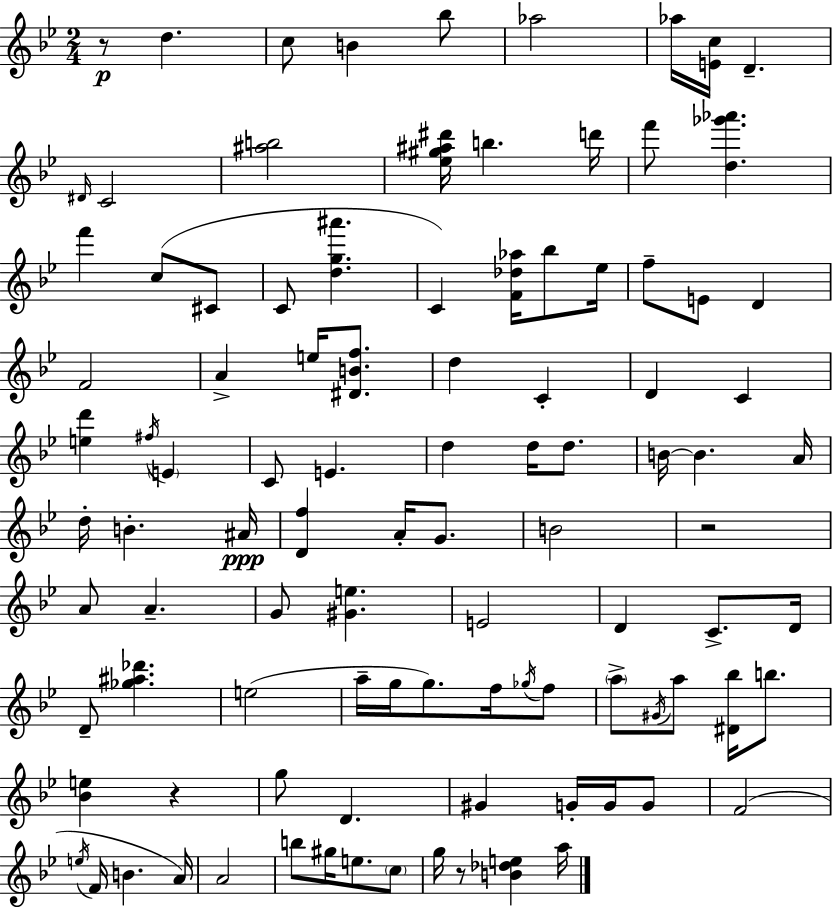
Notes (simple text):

R/e D5/q. C5/e B4/q Bb5/e Ab5/h Ab5/s [E4,C5]/s D4/q. {D#4/s} C4/h [A#5,B5]/h [Eb5,G#5,A#5,D#6]/s B5/q. D6/s F6/e [D5,Gb6,Ab6]/q. F6/q C5/e C#4/e C4/e [D5,G5,A#6]/q. C4/q [F4,Db5,Ab5]/s Bb5/e Eb5/s F5/e E4/e D4/q F4/h A4/q E5/s [D#4,B4,F5]/e. D5/q C4/q D4/q C4/q [E5,D6]/q {F#5/s} E4/q C4/e E4/q. D5/q D5/s D5/e. B4/s B4/q. A4/s D5/s B4/q. A#4/s [D4,F5]/q A4/s G4/e. B4/h R/h A4/e A4/q. G4/e [G#4,E5]/q. E4/h D4/q C4/e. D4/s D4/e [Gb5,A#5,Db6]/q. E5/h A5/s G5/s G5/e. F5/s {Gb5/s} F5/e A5/e {G#4/s} A5/e [D#4,Bb5]/s B5/e. [Bb4,E5]/q R/q G5/e D4/q. G#4/q G4/s G4/s G4/e F4/h {E5/s} F4/s B4/q. A4/s A4/h B5/e G#5/s E5/e. C5/e G5/s R/e [B4,Db5,E5]/q A5/s